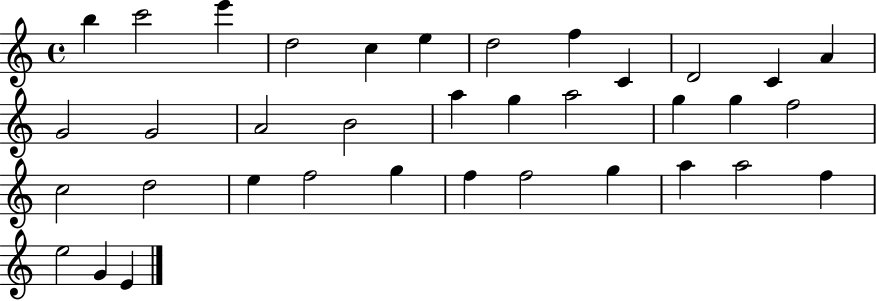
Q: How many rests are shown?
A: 0